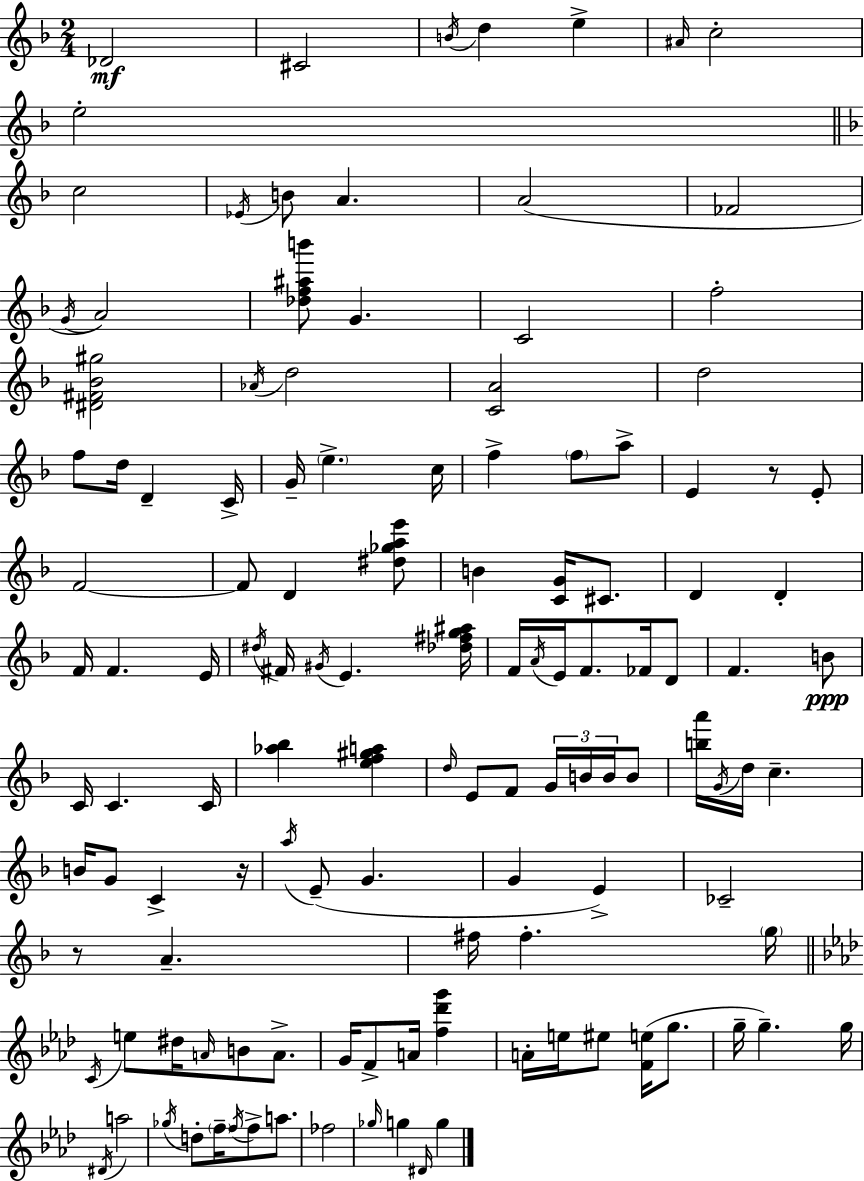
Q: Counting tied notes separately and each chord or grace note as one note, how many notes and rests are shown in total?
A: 125